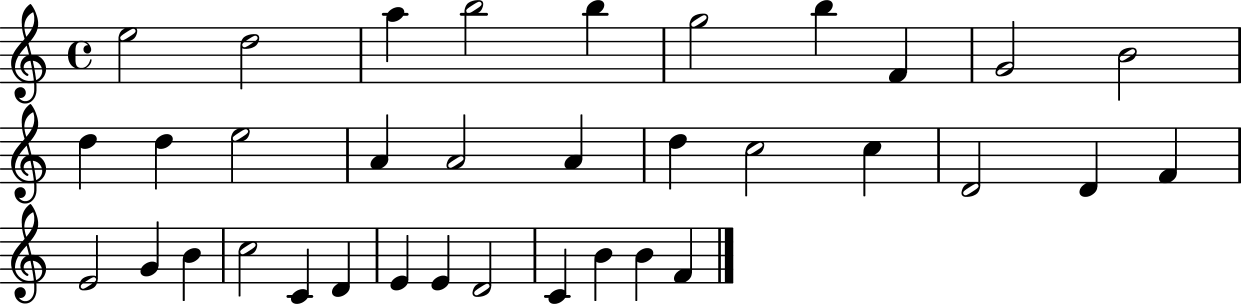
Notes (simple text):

E5/h D5/h A5/q B5/h B5/q G5/h B5/q F4/q G4/h B4/h D5/q D5/q E5/h A4/q A4/h A4/q D5/q C5/h C5/q D4/h D4/q F4/q E4/h G4/q B4/q C5/h C4/q D4/q E4/q E4/q D4/h C4/q B4/q B4/q F4/q